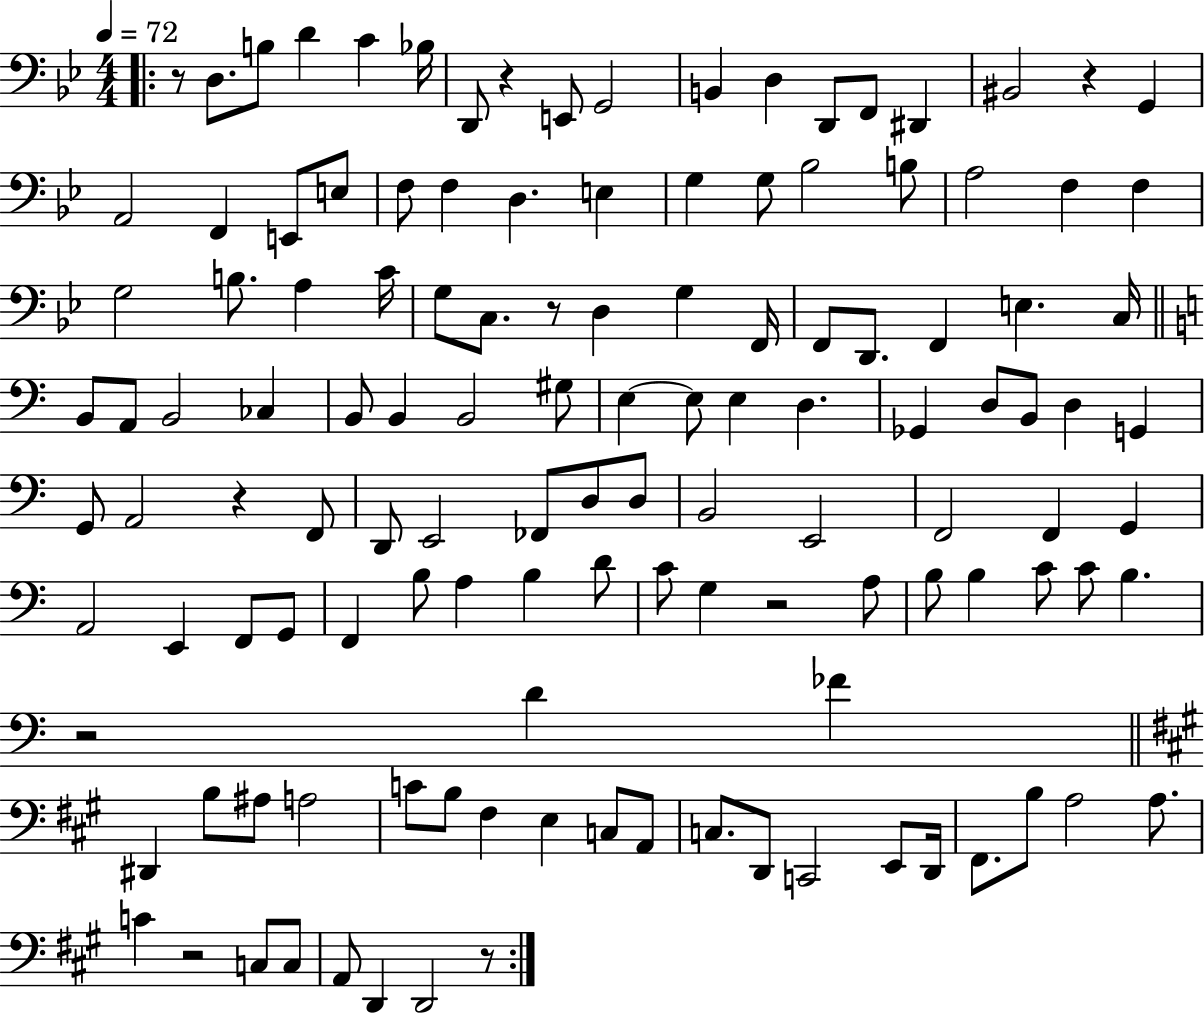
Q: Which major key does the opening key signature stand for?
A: Bb major